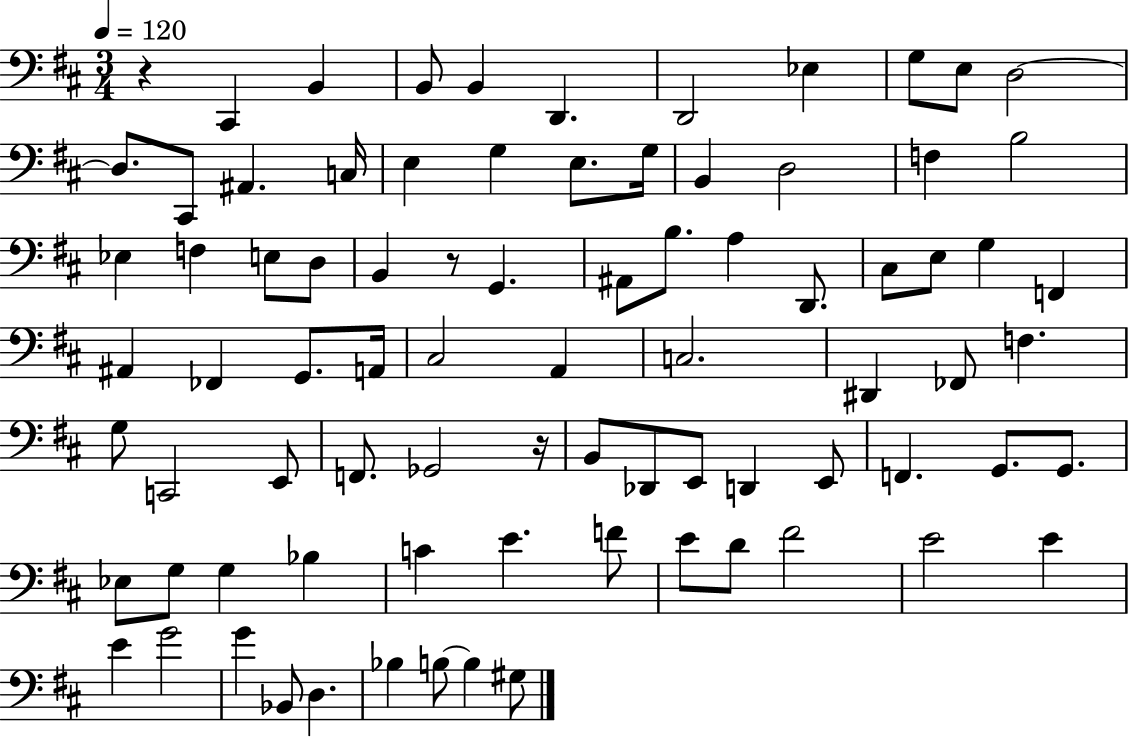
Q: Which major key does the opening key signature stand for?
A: D major